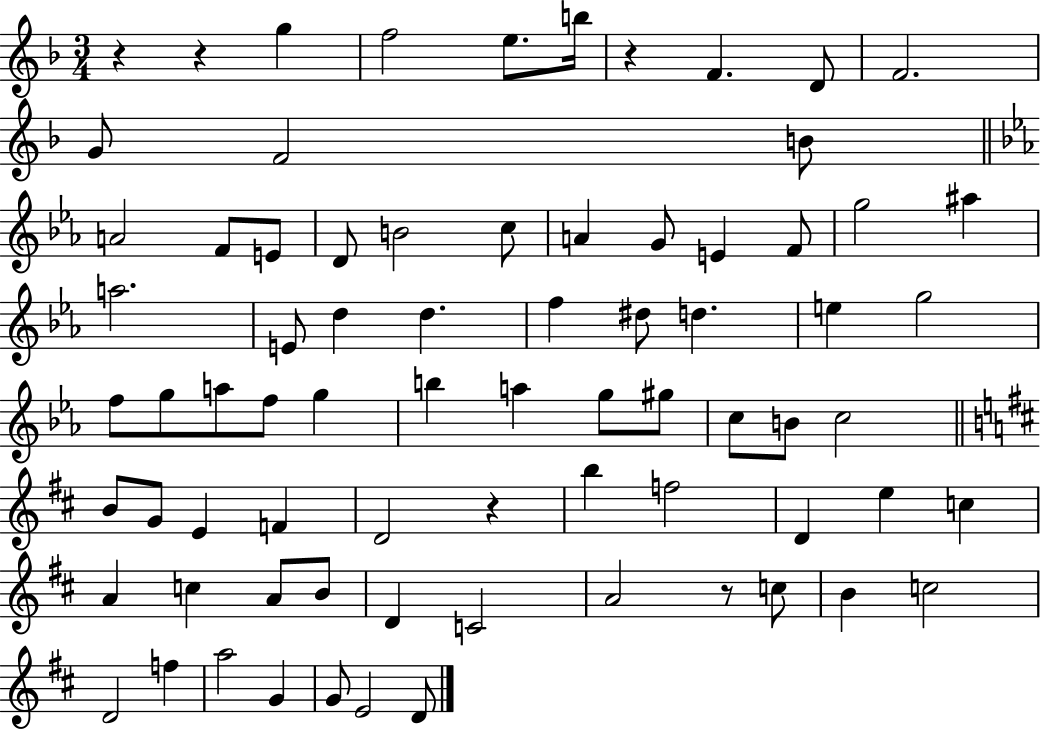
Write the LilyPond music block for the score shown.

{
  \clef treble
  \numericTimeSignature
  \time 3/4
  \key f \major
  r4 r4 g''4 | f''2 e''8. b''16 | r4 f'4. d'8 | f'2. | \break g'8 f'2 b'8 | \bar "||" \break \key ees \major a'2 f'8 e'8 | d'8 b'2 c''8 | a'4 g'8 e'4 f'8 | g''2 ais''4 | \break a''2. | e'8 d''4 d''4. | f''4 dis''8 d''4. | e''4 g''2 | \break f''8 g''8 a''8 f''8 g''4 | b''4 a''4 g''8 gis''8 | c''8 b'8 c''2 | \bar "||" \break \key d \major b'8 g'8 e'4 f'4 | d'2 r4 | b''4 f''2 | d'4 e''4 c''4 | \break a'4 c''4 a'8 b'8 | d'4 c'2 | a'2 r8 c''8 | b'4 c''2 | \break d'2 f''4 | a''2 g'4 | g'8 e'2 d'8 | \bar "|."
}